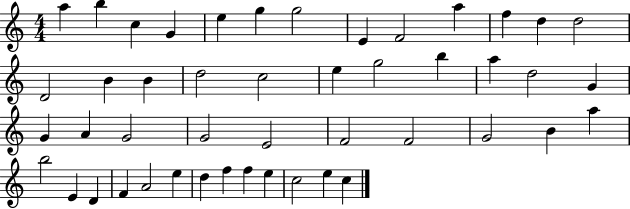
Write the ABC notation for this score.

X:1
T:
M:4/4
L:1/8
K:C
a2 b2 c2 G2 | e2 g2 g4 | E2 F4 a2 | f2 d2 d4 |
D4 B2 B2 | d4 c4 | e2 g4 b2 | a2 d4 G2 |
G2 A2 G4 | G4 E4 | F4 F4 | G4 B2 a2 |
b4 E2 D2 | F2 A4 e2 | d2 f2 f2 e2 | c4 e2 c2 |]